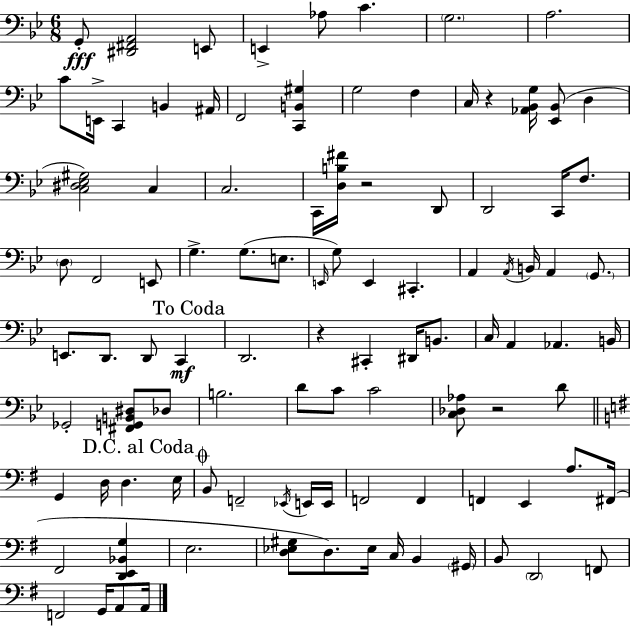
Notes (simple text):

G2/e [D#2,F#2,A2]/h E2/e E2/q Ab3/e C4/q. G3/h. A3/h. C4/e E2/s C2/q B2/q A#2/s F2/h [C2,B2,G#3]/q G3/h F3/q C3/s R/q [Ab2,Bb2,G3]/s [Eb2,Bb2]/e D3/q [C3,D#3,Eb3,G#3]/h C3/q C3/h. C2/s [D3,B3,F#4]/s R/h D2/e D2/h C2/s F3/e. D3/e F2/h E2/e G3/q. G3/e. E3/e. {E2/s} G3/e E2/q C#2/q. A2/q {A2/s} B2/s A2/q G2/e. E2/e. D2/e. D2/e C2/q D2/h. R/q C#2/q D#2/s B2/e. C3/s A2/q Ab2/q. B2/s Gb2/h [F#2,G2,B2,D#3]/e Db3/e B3/h. D4/e C4/e C4/h [C3,Db3,Ab3]/e R/h D4/e G2/q D3/s D3/q. E3/s B2/e F2/h {Eb2/s} E2/s E2/s F2/h F2/q F2/q E2/q A3/e. F#2/s F#2/h [D2,E2,Bb2,G3]/q E3/h. [D3,Eb3,G#3]/e D3/e. Eb3/s C3/s B2/q G#2/s B2/e D2/h F2/e F2/h G2/s A2/e A2/s